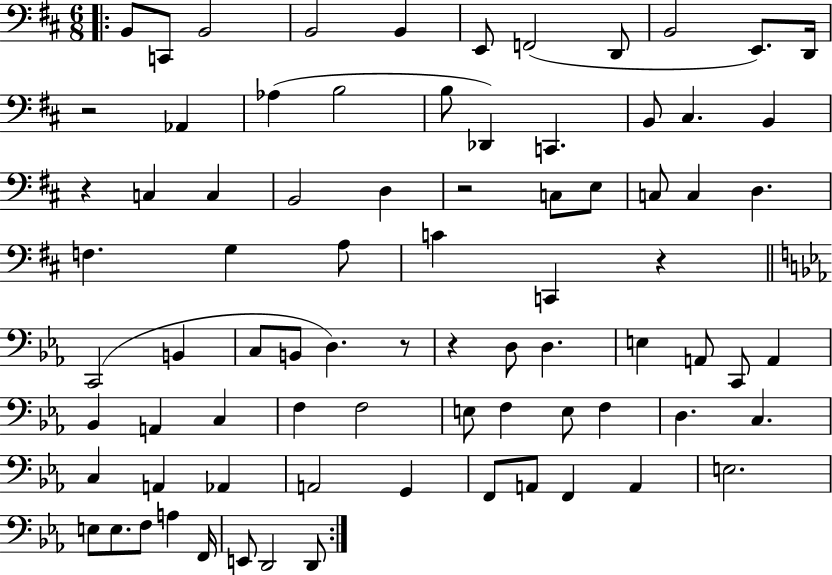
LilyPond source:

{
  \clef bass
  \numericTimeSignature
  \time 6/8
  \key d \major
  \repeat volta 2 { \bar ".|:" b,8 c,8 b,2 | b,2 b,4 | e,8 f,2( d,8 | b,2 e,8.) d,16 | \break r2 aes,4 | aes4( b2 | b8 des,4) c,4. | b,8 cis4. b,4 | \break r4 c4 c4 | b,2 d4 | r2 c8 e8 | c8 c4 d4. | \break f4. g4 a8 | c'4 c,4 r4 | \bar "||" \break \key ees \major c,2( b,4 | c8 b,8 d4.) r8 | r4 d8 d4. | e4 a,8 c,8 a,4 | \break bes,4 a,4 c4 | f4 f2 | e8 f4 e8 f4 | d4. c4. | \break c4 a,4 aes,4 | a,2 g,4 | f,8 a,8 f,4 a,4 | e2. | \break e8 e8. f8 a4 f,16 | e,8 d,2 d,8 | }
}